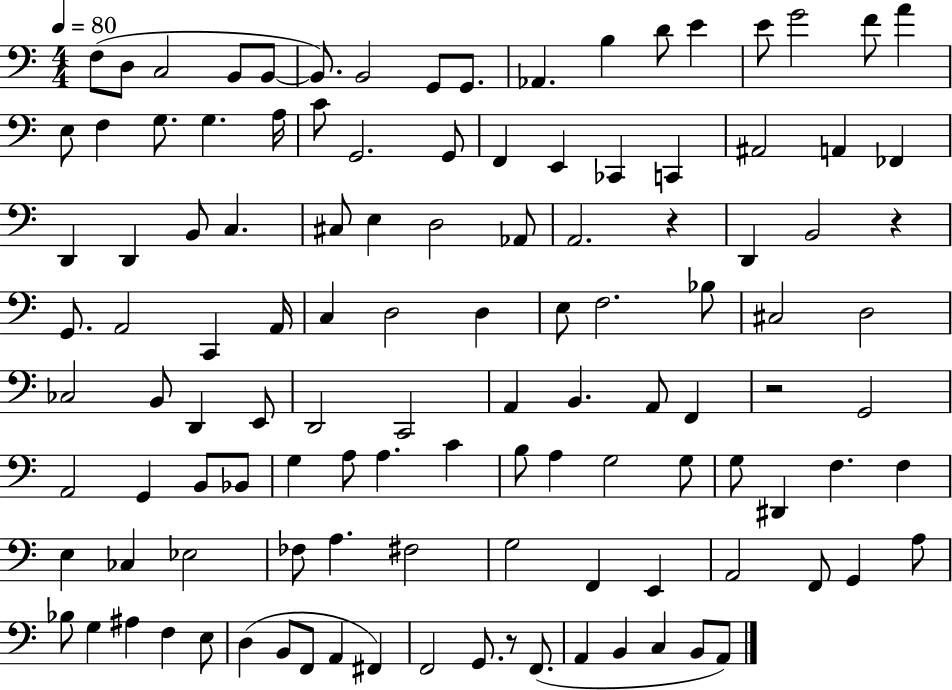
{
  \clef bass
  \numericTimeSignature
  \time 4/4
  \key c \major
  \tempo 4 = 80
  f8( d8 c2 b,8 b,8~ | b,8.) b,2 g,8 g,8. | aes,4. b4 d'8 e'4 | e'8 g'2 f'8 a'4 | \break e8 f4 g8. g4. a16 | c'8 g,2. g,8 | f,4 e,4 ces,4 c,4 | ais,2 a,4 fes,4 | \break d,4 d,4 b,8 c4. | cis8 e4 d2 aes,8 | a,2. r4 | d,4 b,2 r4 | \break g,8. a,2 c,4 a,16 | c4 d2 d4 | e8 f2. bes8 | cis2 d2 | \break ces2 b,8 d,4 e,8 | d,2 c,2 | a,4 b,4. a,8 f,4 | r2 g,2 | \break a,2 g,4 b,8 bes,8 | g4 a8 a4. c'4 | b8 a4 g2 g8 | g8 dis,4 f4. f4 | \break e4 ces4 ees2 | fes8 a4. fis2 | g2 f,4 e,4 | a,2 f,8 g,4 a8 | \break bes8 g4 ais4 f4 e8 | d4( b,8 f,8 a,4 fis,4) | f,2 g,8. r8 f,8.( | a,4 b,4 c4 b,8 a,8) | \break \bar "|."
}